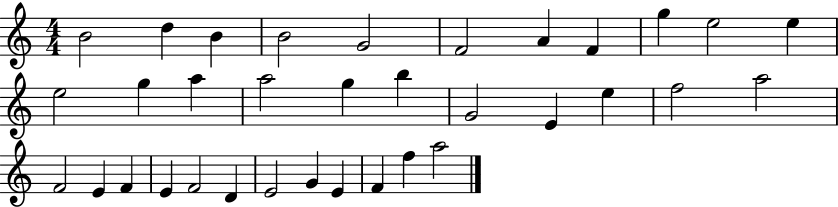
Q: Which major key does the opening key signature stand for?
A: C major